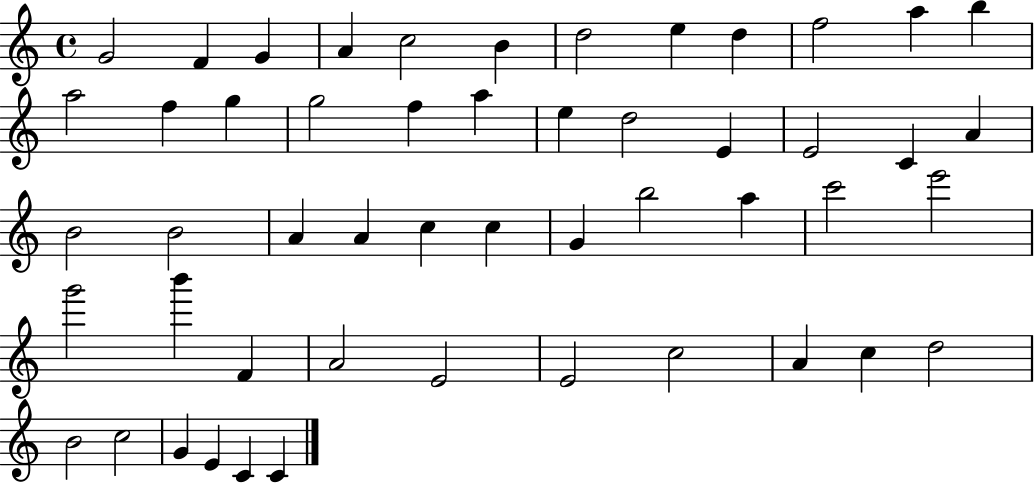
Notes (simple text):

G4/h F4/q G4/q A4/q C5/h B4/q D5/h E5/q D5/q F5/h A5/q B5/q A5/h F5/q G5/q G5/h F5/q A5/q E5/q D5/h E4/q E4/h C4/q A4/q B4/h B4/h A4/q A4/q C5/q C5/q G4/q B5/h A5/q C6/h E6/h G6/h B6/q F4/q A4/h E4/h E4/h C5/h A4/q C5/q D5/h B4/h C5/h G4/q E4/q C4/q C4/q